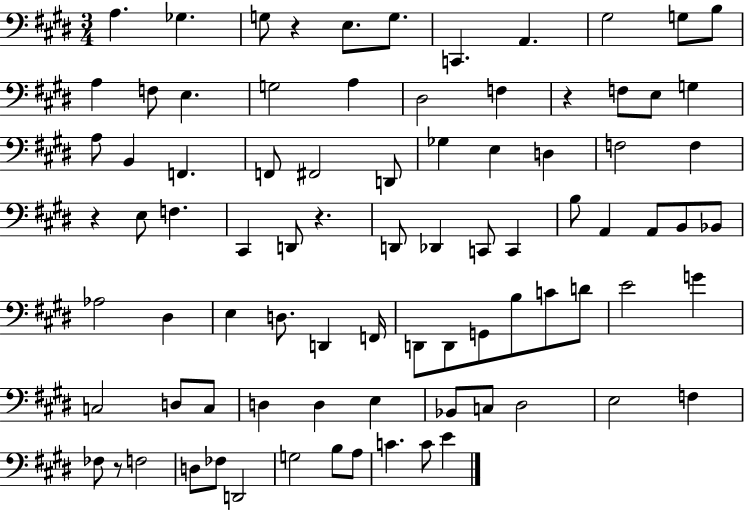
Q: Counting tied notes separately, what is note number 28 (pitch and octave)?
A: E3